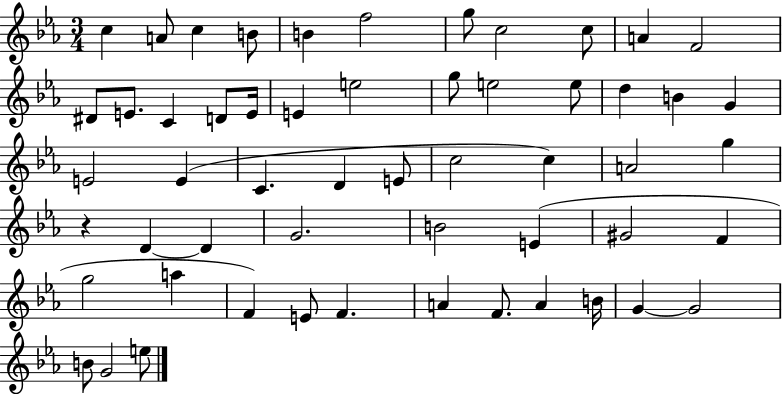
X:1
T:
M:3/4
L:1/8
K:Eb
c2 =A c2 =B | =B2 f4 | g c4 c | =A2 F4 |
^D =E3/2 C2 =D =E/2 | =E2 =e4 | g =e4 =e | d2 =B2 G2 |
=E4 (=E2 | C3 D2 =E | c4 c2) | =A4 g2 |
z2 D2- D2 | G6 | =B4 (=E2 | ^G4 F2 |
g4 =a2 | F2) =E F3 | =A2 F3/2 =A2 =B/2 | G2- G4 |
=B G4 =e |]